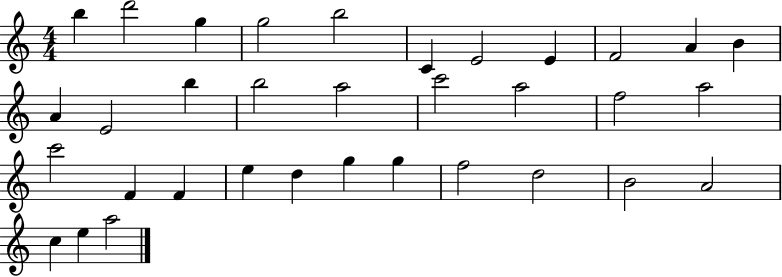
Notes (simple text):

B5/q D6/h G5/q G5/h B5/h C4/q E4/h E4/q F4/h A4/q B4/q A4/q E4/h B5/q B5/h A5/h C6/h A5/h F5/h A5/h C6/h F4/q F4/q E5/q D5/q G5/q G5/q F5/h D5/h B4/h A4/h C5/q E5/q A5/h